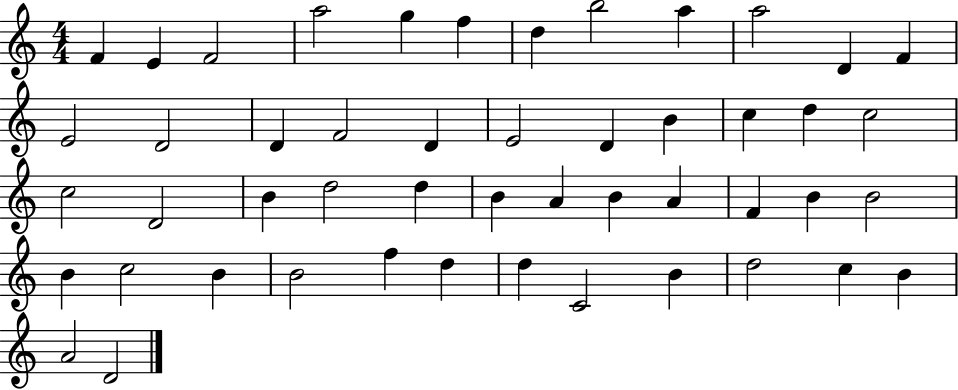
{
  \clef treble
  \numericTimeSignature
  \time 4/4
  \key c \major
  f'4 e'4 f'2 | a''2 g''4 f''4 | d''4 b''2 a''4 | a''2 d'4 f'4 | \break e'2 d'2 | d'4 f'2 d'4 | e'2 d'4 b'4 | c''4 d''4 c''2 | \break c''2 d'2 | b'4 d''2 d''4 | b'4 a'4 b'4 a'4 | f'4 b'4 b'2 | \break b'4 c''2 b'4 | b'2 f''4 d''4 | d''4 c'2 b'4 | d''2 c''4 b'4 | \break a'2 d'2 | \bar "|."
}